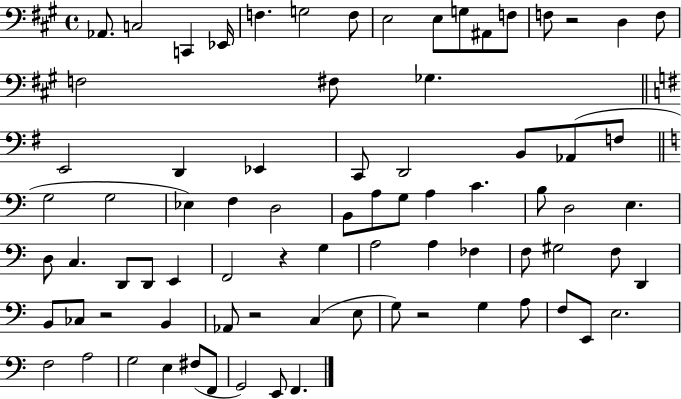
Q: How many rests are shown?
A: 5